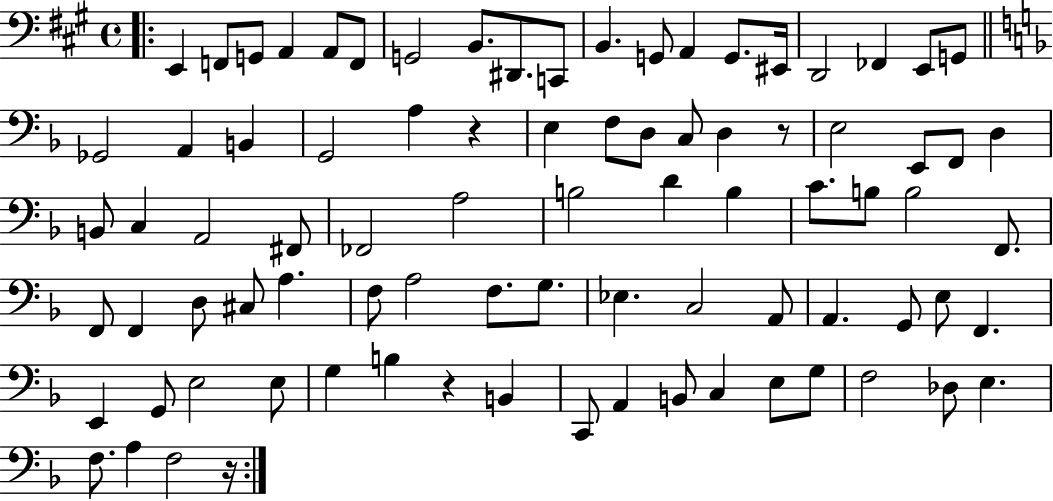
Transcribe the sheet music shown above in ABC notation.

X:1
T:
M:C
L:1/8
K:A clef=bass
|: E,,2 =F,, =G,, A,,2 A,, =F,, | =G,,4 B,,3/2 ^D,,3/2 =C,, | B,,3 =G,, A,,2 =G,,3/2 ^E,,/2 | D,,4 _F,,2 E,, =G,, ||
K:F clef=bass
_G,,4 A,,2 =B,,2 | G,,4 A,2 z2 | E,2 F, D, C, D,2 z | E,4 E,, F,, D,2 |
=B,, C,2 A,,4 ^F,, | _F,,4 A,4 | =B,4 D2 =B,2 | C3/2 =B, =B,4 F,,3/2 |
F,, F,,2 D, ^C, A,3 | F, A,4 F,3/2 G,3/2 | _E,3 C,4 A,, | A,,3 G,, E, F,,3 |
E,,2 G,, E,4 E, | G,2 =B,2 z2 =B,,2 | C,, A,,2 =B,, C,2 E, G, | F,4 _D, E,3 |
F,3/2 A,2 F,4 z/2 :|